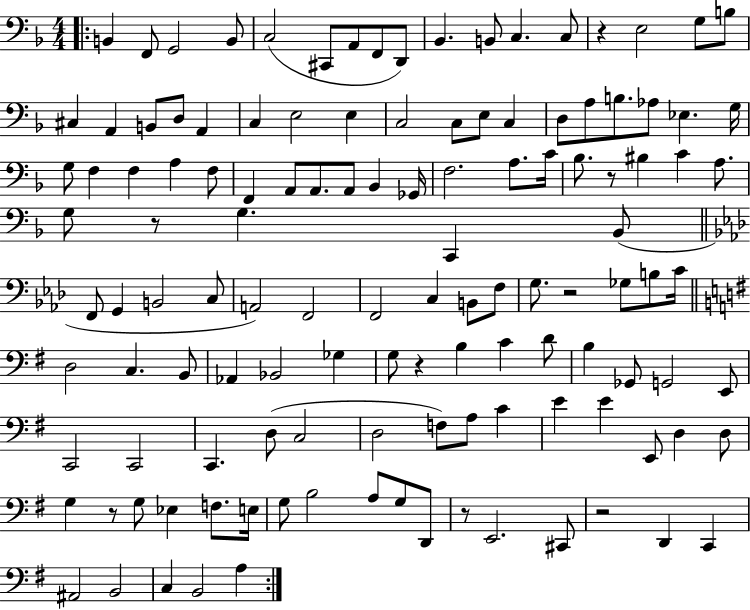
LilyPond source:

{
  \clef bass
  \numericTimeSignature
  \time 4/4
  \key f \major
  \repeat volta 2 { \bar ".|:" b,4 f,8 g,2 b,8 | c2( cis,8 a,8 f,8 d,8) | bes,4. b,8 c4. c8 | r4 e2 g8 b8 | \break cis4 a,4 b,8 d8 a,4 | c4 e2 e4 | c2 c8 e8 c4 | d8 a8 b8. aes8 ees4. g16 | \break g8 f4 f4 a4 f8 | f,4 a,8 a,8. a,8 bes,4 ges,16 | f2. a8. c'16 | bes8. r8 bis4 c'4 a8. | \break g8 r8 g4. c,4 bes,8( | \bar "||" \break \key f \minor f,8 g,4 b,2 c8 | a,2) f,2 | f,2 c4 b,8 f8 | g8. r2 ges8 b8 c'16 | \break \bar "||" \break \key g \major d2 c4. b,8 | aes,4 bes,2 ges4 | g8 r4 b4 c'4 d'8 | b4 ges,8 g,2 e,8 | \break c,2 c,2 | c,4. d8( c2 | d2 f8) a8 c'4 | e'4 e'4 e,8 d4 d8 | \break g4 r8 g8 ees4 f8. e16 | g8 b2 a8 g8 d,8 | r8 e,2. cis,8 | r2 d,4 c,4 | \break ais,2 b,2 | c4 b,2 a4 | }
}